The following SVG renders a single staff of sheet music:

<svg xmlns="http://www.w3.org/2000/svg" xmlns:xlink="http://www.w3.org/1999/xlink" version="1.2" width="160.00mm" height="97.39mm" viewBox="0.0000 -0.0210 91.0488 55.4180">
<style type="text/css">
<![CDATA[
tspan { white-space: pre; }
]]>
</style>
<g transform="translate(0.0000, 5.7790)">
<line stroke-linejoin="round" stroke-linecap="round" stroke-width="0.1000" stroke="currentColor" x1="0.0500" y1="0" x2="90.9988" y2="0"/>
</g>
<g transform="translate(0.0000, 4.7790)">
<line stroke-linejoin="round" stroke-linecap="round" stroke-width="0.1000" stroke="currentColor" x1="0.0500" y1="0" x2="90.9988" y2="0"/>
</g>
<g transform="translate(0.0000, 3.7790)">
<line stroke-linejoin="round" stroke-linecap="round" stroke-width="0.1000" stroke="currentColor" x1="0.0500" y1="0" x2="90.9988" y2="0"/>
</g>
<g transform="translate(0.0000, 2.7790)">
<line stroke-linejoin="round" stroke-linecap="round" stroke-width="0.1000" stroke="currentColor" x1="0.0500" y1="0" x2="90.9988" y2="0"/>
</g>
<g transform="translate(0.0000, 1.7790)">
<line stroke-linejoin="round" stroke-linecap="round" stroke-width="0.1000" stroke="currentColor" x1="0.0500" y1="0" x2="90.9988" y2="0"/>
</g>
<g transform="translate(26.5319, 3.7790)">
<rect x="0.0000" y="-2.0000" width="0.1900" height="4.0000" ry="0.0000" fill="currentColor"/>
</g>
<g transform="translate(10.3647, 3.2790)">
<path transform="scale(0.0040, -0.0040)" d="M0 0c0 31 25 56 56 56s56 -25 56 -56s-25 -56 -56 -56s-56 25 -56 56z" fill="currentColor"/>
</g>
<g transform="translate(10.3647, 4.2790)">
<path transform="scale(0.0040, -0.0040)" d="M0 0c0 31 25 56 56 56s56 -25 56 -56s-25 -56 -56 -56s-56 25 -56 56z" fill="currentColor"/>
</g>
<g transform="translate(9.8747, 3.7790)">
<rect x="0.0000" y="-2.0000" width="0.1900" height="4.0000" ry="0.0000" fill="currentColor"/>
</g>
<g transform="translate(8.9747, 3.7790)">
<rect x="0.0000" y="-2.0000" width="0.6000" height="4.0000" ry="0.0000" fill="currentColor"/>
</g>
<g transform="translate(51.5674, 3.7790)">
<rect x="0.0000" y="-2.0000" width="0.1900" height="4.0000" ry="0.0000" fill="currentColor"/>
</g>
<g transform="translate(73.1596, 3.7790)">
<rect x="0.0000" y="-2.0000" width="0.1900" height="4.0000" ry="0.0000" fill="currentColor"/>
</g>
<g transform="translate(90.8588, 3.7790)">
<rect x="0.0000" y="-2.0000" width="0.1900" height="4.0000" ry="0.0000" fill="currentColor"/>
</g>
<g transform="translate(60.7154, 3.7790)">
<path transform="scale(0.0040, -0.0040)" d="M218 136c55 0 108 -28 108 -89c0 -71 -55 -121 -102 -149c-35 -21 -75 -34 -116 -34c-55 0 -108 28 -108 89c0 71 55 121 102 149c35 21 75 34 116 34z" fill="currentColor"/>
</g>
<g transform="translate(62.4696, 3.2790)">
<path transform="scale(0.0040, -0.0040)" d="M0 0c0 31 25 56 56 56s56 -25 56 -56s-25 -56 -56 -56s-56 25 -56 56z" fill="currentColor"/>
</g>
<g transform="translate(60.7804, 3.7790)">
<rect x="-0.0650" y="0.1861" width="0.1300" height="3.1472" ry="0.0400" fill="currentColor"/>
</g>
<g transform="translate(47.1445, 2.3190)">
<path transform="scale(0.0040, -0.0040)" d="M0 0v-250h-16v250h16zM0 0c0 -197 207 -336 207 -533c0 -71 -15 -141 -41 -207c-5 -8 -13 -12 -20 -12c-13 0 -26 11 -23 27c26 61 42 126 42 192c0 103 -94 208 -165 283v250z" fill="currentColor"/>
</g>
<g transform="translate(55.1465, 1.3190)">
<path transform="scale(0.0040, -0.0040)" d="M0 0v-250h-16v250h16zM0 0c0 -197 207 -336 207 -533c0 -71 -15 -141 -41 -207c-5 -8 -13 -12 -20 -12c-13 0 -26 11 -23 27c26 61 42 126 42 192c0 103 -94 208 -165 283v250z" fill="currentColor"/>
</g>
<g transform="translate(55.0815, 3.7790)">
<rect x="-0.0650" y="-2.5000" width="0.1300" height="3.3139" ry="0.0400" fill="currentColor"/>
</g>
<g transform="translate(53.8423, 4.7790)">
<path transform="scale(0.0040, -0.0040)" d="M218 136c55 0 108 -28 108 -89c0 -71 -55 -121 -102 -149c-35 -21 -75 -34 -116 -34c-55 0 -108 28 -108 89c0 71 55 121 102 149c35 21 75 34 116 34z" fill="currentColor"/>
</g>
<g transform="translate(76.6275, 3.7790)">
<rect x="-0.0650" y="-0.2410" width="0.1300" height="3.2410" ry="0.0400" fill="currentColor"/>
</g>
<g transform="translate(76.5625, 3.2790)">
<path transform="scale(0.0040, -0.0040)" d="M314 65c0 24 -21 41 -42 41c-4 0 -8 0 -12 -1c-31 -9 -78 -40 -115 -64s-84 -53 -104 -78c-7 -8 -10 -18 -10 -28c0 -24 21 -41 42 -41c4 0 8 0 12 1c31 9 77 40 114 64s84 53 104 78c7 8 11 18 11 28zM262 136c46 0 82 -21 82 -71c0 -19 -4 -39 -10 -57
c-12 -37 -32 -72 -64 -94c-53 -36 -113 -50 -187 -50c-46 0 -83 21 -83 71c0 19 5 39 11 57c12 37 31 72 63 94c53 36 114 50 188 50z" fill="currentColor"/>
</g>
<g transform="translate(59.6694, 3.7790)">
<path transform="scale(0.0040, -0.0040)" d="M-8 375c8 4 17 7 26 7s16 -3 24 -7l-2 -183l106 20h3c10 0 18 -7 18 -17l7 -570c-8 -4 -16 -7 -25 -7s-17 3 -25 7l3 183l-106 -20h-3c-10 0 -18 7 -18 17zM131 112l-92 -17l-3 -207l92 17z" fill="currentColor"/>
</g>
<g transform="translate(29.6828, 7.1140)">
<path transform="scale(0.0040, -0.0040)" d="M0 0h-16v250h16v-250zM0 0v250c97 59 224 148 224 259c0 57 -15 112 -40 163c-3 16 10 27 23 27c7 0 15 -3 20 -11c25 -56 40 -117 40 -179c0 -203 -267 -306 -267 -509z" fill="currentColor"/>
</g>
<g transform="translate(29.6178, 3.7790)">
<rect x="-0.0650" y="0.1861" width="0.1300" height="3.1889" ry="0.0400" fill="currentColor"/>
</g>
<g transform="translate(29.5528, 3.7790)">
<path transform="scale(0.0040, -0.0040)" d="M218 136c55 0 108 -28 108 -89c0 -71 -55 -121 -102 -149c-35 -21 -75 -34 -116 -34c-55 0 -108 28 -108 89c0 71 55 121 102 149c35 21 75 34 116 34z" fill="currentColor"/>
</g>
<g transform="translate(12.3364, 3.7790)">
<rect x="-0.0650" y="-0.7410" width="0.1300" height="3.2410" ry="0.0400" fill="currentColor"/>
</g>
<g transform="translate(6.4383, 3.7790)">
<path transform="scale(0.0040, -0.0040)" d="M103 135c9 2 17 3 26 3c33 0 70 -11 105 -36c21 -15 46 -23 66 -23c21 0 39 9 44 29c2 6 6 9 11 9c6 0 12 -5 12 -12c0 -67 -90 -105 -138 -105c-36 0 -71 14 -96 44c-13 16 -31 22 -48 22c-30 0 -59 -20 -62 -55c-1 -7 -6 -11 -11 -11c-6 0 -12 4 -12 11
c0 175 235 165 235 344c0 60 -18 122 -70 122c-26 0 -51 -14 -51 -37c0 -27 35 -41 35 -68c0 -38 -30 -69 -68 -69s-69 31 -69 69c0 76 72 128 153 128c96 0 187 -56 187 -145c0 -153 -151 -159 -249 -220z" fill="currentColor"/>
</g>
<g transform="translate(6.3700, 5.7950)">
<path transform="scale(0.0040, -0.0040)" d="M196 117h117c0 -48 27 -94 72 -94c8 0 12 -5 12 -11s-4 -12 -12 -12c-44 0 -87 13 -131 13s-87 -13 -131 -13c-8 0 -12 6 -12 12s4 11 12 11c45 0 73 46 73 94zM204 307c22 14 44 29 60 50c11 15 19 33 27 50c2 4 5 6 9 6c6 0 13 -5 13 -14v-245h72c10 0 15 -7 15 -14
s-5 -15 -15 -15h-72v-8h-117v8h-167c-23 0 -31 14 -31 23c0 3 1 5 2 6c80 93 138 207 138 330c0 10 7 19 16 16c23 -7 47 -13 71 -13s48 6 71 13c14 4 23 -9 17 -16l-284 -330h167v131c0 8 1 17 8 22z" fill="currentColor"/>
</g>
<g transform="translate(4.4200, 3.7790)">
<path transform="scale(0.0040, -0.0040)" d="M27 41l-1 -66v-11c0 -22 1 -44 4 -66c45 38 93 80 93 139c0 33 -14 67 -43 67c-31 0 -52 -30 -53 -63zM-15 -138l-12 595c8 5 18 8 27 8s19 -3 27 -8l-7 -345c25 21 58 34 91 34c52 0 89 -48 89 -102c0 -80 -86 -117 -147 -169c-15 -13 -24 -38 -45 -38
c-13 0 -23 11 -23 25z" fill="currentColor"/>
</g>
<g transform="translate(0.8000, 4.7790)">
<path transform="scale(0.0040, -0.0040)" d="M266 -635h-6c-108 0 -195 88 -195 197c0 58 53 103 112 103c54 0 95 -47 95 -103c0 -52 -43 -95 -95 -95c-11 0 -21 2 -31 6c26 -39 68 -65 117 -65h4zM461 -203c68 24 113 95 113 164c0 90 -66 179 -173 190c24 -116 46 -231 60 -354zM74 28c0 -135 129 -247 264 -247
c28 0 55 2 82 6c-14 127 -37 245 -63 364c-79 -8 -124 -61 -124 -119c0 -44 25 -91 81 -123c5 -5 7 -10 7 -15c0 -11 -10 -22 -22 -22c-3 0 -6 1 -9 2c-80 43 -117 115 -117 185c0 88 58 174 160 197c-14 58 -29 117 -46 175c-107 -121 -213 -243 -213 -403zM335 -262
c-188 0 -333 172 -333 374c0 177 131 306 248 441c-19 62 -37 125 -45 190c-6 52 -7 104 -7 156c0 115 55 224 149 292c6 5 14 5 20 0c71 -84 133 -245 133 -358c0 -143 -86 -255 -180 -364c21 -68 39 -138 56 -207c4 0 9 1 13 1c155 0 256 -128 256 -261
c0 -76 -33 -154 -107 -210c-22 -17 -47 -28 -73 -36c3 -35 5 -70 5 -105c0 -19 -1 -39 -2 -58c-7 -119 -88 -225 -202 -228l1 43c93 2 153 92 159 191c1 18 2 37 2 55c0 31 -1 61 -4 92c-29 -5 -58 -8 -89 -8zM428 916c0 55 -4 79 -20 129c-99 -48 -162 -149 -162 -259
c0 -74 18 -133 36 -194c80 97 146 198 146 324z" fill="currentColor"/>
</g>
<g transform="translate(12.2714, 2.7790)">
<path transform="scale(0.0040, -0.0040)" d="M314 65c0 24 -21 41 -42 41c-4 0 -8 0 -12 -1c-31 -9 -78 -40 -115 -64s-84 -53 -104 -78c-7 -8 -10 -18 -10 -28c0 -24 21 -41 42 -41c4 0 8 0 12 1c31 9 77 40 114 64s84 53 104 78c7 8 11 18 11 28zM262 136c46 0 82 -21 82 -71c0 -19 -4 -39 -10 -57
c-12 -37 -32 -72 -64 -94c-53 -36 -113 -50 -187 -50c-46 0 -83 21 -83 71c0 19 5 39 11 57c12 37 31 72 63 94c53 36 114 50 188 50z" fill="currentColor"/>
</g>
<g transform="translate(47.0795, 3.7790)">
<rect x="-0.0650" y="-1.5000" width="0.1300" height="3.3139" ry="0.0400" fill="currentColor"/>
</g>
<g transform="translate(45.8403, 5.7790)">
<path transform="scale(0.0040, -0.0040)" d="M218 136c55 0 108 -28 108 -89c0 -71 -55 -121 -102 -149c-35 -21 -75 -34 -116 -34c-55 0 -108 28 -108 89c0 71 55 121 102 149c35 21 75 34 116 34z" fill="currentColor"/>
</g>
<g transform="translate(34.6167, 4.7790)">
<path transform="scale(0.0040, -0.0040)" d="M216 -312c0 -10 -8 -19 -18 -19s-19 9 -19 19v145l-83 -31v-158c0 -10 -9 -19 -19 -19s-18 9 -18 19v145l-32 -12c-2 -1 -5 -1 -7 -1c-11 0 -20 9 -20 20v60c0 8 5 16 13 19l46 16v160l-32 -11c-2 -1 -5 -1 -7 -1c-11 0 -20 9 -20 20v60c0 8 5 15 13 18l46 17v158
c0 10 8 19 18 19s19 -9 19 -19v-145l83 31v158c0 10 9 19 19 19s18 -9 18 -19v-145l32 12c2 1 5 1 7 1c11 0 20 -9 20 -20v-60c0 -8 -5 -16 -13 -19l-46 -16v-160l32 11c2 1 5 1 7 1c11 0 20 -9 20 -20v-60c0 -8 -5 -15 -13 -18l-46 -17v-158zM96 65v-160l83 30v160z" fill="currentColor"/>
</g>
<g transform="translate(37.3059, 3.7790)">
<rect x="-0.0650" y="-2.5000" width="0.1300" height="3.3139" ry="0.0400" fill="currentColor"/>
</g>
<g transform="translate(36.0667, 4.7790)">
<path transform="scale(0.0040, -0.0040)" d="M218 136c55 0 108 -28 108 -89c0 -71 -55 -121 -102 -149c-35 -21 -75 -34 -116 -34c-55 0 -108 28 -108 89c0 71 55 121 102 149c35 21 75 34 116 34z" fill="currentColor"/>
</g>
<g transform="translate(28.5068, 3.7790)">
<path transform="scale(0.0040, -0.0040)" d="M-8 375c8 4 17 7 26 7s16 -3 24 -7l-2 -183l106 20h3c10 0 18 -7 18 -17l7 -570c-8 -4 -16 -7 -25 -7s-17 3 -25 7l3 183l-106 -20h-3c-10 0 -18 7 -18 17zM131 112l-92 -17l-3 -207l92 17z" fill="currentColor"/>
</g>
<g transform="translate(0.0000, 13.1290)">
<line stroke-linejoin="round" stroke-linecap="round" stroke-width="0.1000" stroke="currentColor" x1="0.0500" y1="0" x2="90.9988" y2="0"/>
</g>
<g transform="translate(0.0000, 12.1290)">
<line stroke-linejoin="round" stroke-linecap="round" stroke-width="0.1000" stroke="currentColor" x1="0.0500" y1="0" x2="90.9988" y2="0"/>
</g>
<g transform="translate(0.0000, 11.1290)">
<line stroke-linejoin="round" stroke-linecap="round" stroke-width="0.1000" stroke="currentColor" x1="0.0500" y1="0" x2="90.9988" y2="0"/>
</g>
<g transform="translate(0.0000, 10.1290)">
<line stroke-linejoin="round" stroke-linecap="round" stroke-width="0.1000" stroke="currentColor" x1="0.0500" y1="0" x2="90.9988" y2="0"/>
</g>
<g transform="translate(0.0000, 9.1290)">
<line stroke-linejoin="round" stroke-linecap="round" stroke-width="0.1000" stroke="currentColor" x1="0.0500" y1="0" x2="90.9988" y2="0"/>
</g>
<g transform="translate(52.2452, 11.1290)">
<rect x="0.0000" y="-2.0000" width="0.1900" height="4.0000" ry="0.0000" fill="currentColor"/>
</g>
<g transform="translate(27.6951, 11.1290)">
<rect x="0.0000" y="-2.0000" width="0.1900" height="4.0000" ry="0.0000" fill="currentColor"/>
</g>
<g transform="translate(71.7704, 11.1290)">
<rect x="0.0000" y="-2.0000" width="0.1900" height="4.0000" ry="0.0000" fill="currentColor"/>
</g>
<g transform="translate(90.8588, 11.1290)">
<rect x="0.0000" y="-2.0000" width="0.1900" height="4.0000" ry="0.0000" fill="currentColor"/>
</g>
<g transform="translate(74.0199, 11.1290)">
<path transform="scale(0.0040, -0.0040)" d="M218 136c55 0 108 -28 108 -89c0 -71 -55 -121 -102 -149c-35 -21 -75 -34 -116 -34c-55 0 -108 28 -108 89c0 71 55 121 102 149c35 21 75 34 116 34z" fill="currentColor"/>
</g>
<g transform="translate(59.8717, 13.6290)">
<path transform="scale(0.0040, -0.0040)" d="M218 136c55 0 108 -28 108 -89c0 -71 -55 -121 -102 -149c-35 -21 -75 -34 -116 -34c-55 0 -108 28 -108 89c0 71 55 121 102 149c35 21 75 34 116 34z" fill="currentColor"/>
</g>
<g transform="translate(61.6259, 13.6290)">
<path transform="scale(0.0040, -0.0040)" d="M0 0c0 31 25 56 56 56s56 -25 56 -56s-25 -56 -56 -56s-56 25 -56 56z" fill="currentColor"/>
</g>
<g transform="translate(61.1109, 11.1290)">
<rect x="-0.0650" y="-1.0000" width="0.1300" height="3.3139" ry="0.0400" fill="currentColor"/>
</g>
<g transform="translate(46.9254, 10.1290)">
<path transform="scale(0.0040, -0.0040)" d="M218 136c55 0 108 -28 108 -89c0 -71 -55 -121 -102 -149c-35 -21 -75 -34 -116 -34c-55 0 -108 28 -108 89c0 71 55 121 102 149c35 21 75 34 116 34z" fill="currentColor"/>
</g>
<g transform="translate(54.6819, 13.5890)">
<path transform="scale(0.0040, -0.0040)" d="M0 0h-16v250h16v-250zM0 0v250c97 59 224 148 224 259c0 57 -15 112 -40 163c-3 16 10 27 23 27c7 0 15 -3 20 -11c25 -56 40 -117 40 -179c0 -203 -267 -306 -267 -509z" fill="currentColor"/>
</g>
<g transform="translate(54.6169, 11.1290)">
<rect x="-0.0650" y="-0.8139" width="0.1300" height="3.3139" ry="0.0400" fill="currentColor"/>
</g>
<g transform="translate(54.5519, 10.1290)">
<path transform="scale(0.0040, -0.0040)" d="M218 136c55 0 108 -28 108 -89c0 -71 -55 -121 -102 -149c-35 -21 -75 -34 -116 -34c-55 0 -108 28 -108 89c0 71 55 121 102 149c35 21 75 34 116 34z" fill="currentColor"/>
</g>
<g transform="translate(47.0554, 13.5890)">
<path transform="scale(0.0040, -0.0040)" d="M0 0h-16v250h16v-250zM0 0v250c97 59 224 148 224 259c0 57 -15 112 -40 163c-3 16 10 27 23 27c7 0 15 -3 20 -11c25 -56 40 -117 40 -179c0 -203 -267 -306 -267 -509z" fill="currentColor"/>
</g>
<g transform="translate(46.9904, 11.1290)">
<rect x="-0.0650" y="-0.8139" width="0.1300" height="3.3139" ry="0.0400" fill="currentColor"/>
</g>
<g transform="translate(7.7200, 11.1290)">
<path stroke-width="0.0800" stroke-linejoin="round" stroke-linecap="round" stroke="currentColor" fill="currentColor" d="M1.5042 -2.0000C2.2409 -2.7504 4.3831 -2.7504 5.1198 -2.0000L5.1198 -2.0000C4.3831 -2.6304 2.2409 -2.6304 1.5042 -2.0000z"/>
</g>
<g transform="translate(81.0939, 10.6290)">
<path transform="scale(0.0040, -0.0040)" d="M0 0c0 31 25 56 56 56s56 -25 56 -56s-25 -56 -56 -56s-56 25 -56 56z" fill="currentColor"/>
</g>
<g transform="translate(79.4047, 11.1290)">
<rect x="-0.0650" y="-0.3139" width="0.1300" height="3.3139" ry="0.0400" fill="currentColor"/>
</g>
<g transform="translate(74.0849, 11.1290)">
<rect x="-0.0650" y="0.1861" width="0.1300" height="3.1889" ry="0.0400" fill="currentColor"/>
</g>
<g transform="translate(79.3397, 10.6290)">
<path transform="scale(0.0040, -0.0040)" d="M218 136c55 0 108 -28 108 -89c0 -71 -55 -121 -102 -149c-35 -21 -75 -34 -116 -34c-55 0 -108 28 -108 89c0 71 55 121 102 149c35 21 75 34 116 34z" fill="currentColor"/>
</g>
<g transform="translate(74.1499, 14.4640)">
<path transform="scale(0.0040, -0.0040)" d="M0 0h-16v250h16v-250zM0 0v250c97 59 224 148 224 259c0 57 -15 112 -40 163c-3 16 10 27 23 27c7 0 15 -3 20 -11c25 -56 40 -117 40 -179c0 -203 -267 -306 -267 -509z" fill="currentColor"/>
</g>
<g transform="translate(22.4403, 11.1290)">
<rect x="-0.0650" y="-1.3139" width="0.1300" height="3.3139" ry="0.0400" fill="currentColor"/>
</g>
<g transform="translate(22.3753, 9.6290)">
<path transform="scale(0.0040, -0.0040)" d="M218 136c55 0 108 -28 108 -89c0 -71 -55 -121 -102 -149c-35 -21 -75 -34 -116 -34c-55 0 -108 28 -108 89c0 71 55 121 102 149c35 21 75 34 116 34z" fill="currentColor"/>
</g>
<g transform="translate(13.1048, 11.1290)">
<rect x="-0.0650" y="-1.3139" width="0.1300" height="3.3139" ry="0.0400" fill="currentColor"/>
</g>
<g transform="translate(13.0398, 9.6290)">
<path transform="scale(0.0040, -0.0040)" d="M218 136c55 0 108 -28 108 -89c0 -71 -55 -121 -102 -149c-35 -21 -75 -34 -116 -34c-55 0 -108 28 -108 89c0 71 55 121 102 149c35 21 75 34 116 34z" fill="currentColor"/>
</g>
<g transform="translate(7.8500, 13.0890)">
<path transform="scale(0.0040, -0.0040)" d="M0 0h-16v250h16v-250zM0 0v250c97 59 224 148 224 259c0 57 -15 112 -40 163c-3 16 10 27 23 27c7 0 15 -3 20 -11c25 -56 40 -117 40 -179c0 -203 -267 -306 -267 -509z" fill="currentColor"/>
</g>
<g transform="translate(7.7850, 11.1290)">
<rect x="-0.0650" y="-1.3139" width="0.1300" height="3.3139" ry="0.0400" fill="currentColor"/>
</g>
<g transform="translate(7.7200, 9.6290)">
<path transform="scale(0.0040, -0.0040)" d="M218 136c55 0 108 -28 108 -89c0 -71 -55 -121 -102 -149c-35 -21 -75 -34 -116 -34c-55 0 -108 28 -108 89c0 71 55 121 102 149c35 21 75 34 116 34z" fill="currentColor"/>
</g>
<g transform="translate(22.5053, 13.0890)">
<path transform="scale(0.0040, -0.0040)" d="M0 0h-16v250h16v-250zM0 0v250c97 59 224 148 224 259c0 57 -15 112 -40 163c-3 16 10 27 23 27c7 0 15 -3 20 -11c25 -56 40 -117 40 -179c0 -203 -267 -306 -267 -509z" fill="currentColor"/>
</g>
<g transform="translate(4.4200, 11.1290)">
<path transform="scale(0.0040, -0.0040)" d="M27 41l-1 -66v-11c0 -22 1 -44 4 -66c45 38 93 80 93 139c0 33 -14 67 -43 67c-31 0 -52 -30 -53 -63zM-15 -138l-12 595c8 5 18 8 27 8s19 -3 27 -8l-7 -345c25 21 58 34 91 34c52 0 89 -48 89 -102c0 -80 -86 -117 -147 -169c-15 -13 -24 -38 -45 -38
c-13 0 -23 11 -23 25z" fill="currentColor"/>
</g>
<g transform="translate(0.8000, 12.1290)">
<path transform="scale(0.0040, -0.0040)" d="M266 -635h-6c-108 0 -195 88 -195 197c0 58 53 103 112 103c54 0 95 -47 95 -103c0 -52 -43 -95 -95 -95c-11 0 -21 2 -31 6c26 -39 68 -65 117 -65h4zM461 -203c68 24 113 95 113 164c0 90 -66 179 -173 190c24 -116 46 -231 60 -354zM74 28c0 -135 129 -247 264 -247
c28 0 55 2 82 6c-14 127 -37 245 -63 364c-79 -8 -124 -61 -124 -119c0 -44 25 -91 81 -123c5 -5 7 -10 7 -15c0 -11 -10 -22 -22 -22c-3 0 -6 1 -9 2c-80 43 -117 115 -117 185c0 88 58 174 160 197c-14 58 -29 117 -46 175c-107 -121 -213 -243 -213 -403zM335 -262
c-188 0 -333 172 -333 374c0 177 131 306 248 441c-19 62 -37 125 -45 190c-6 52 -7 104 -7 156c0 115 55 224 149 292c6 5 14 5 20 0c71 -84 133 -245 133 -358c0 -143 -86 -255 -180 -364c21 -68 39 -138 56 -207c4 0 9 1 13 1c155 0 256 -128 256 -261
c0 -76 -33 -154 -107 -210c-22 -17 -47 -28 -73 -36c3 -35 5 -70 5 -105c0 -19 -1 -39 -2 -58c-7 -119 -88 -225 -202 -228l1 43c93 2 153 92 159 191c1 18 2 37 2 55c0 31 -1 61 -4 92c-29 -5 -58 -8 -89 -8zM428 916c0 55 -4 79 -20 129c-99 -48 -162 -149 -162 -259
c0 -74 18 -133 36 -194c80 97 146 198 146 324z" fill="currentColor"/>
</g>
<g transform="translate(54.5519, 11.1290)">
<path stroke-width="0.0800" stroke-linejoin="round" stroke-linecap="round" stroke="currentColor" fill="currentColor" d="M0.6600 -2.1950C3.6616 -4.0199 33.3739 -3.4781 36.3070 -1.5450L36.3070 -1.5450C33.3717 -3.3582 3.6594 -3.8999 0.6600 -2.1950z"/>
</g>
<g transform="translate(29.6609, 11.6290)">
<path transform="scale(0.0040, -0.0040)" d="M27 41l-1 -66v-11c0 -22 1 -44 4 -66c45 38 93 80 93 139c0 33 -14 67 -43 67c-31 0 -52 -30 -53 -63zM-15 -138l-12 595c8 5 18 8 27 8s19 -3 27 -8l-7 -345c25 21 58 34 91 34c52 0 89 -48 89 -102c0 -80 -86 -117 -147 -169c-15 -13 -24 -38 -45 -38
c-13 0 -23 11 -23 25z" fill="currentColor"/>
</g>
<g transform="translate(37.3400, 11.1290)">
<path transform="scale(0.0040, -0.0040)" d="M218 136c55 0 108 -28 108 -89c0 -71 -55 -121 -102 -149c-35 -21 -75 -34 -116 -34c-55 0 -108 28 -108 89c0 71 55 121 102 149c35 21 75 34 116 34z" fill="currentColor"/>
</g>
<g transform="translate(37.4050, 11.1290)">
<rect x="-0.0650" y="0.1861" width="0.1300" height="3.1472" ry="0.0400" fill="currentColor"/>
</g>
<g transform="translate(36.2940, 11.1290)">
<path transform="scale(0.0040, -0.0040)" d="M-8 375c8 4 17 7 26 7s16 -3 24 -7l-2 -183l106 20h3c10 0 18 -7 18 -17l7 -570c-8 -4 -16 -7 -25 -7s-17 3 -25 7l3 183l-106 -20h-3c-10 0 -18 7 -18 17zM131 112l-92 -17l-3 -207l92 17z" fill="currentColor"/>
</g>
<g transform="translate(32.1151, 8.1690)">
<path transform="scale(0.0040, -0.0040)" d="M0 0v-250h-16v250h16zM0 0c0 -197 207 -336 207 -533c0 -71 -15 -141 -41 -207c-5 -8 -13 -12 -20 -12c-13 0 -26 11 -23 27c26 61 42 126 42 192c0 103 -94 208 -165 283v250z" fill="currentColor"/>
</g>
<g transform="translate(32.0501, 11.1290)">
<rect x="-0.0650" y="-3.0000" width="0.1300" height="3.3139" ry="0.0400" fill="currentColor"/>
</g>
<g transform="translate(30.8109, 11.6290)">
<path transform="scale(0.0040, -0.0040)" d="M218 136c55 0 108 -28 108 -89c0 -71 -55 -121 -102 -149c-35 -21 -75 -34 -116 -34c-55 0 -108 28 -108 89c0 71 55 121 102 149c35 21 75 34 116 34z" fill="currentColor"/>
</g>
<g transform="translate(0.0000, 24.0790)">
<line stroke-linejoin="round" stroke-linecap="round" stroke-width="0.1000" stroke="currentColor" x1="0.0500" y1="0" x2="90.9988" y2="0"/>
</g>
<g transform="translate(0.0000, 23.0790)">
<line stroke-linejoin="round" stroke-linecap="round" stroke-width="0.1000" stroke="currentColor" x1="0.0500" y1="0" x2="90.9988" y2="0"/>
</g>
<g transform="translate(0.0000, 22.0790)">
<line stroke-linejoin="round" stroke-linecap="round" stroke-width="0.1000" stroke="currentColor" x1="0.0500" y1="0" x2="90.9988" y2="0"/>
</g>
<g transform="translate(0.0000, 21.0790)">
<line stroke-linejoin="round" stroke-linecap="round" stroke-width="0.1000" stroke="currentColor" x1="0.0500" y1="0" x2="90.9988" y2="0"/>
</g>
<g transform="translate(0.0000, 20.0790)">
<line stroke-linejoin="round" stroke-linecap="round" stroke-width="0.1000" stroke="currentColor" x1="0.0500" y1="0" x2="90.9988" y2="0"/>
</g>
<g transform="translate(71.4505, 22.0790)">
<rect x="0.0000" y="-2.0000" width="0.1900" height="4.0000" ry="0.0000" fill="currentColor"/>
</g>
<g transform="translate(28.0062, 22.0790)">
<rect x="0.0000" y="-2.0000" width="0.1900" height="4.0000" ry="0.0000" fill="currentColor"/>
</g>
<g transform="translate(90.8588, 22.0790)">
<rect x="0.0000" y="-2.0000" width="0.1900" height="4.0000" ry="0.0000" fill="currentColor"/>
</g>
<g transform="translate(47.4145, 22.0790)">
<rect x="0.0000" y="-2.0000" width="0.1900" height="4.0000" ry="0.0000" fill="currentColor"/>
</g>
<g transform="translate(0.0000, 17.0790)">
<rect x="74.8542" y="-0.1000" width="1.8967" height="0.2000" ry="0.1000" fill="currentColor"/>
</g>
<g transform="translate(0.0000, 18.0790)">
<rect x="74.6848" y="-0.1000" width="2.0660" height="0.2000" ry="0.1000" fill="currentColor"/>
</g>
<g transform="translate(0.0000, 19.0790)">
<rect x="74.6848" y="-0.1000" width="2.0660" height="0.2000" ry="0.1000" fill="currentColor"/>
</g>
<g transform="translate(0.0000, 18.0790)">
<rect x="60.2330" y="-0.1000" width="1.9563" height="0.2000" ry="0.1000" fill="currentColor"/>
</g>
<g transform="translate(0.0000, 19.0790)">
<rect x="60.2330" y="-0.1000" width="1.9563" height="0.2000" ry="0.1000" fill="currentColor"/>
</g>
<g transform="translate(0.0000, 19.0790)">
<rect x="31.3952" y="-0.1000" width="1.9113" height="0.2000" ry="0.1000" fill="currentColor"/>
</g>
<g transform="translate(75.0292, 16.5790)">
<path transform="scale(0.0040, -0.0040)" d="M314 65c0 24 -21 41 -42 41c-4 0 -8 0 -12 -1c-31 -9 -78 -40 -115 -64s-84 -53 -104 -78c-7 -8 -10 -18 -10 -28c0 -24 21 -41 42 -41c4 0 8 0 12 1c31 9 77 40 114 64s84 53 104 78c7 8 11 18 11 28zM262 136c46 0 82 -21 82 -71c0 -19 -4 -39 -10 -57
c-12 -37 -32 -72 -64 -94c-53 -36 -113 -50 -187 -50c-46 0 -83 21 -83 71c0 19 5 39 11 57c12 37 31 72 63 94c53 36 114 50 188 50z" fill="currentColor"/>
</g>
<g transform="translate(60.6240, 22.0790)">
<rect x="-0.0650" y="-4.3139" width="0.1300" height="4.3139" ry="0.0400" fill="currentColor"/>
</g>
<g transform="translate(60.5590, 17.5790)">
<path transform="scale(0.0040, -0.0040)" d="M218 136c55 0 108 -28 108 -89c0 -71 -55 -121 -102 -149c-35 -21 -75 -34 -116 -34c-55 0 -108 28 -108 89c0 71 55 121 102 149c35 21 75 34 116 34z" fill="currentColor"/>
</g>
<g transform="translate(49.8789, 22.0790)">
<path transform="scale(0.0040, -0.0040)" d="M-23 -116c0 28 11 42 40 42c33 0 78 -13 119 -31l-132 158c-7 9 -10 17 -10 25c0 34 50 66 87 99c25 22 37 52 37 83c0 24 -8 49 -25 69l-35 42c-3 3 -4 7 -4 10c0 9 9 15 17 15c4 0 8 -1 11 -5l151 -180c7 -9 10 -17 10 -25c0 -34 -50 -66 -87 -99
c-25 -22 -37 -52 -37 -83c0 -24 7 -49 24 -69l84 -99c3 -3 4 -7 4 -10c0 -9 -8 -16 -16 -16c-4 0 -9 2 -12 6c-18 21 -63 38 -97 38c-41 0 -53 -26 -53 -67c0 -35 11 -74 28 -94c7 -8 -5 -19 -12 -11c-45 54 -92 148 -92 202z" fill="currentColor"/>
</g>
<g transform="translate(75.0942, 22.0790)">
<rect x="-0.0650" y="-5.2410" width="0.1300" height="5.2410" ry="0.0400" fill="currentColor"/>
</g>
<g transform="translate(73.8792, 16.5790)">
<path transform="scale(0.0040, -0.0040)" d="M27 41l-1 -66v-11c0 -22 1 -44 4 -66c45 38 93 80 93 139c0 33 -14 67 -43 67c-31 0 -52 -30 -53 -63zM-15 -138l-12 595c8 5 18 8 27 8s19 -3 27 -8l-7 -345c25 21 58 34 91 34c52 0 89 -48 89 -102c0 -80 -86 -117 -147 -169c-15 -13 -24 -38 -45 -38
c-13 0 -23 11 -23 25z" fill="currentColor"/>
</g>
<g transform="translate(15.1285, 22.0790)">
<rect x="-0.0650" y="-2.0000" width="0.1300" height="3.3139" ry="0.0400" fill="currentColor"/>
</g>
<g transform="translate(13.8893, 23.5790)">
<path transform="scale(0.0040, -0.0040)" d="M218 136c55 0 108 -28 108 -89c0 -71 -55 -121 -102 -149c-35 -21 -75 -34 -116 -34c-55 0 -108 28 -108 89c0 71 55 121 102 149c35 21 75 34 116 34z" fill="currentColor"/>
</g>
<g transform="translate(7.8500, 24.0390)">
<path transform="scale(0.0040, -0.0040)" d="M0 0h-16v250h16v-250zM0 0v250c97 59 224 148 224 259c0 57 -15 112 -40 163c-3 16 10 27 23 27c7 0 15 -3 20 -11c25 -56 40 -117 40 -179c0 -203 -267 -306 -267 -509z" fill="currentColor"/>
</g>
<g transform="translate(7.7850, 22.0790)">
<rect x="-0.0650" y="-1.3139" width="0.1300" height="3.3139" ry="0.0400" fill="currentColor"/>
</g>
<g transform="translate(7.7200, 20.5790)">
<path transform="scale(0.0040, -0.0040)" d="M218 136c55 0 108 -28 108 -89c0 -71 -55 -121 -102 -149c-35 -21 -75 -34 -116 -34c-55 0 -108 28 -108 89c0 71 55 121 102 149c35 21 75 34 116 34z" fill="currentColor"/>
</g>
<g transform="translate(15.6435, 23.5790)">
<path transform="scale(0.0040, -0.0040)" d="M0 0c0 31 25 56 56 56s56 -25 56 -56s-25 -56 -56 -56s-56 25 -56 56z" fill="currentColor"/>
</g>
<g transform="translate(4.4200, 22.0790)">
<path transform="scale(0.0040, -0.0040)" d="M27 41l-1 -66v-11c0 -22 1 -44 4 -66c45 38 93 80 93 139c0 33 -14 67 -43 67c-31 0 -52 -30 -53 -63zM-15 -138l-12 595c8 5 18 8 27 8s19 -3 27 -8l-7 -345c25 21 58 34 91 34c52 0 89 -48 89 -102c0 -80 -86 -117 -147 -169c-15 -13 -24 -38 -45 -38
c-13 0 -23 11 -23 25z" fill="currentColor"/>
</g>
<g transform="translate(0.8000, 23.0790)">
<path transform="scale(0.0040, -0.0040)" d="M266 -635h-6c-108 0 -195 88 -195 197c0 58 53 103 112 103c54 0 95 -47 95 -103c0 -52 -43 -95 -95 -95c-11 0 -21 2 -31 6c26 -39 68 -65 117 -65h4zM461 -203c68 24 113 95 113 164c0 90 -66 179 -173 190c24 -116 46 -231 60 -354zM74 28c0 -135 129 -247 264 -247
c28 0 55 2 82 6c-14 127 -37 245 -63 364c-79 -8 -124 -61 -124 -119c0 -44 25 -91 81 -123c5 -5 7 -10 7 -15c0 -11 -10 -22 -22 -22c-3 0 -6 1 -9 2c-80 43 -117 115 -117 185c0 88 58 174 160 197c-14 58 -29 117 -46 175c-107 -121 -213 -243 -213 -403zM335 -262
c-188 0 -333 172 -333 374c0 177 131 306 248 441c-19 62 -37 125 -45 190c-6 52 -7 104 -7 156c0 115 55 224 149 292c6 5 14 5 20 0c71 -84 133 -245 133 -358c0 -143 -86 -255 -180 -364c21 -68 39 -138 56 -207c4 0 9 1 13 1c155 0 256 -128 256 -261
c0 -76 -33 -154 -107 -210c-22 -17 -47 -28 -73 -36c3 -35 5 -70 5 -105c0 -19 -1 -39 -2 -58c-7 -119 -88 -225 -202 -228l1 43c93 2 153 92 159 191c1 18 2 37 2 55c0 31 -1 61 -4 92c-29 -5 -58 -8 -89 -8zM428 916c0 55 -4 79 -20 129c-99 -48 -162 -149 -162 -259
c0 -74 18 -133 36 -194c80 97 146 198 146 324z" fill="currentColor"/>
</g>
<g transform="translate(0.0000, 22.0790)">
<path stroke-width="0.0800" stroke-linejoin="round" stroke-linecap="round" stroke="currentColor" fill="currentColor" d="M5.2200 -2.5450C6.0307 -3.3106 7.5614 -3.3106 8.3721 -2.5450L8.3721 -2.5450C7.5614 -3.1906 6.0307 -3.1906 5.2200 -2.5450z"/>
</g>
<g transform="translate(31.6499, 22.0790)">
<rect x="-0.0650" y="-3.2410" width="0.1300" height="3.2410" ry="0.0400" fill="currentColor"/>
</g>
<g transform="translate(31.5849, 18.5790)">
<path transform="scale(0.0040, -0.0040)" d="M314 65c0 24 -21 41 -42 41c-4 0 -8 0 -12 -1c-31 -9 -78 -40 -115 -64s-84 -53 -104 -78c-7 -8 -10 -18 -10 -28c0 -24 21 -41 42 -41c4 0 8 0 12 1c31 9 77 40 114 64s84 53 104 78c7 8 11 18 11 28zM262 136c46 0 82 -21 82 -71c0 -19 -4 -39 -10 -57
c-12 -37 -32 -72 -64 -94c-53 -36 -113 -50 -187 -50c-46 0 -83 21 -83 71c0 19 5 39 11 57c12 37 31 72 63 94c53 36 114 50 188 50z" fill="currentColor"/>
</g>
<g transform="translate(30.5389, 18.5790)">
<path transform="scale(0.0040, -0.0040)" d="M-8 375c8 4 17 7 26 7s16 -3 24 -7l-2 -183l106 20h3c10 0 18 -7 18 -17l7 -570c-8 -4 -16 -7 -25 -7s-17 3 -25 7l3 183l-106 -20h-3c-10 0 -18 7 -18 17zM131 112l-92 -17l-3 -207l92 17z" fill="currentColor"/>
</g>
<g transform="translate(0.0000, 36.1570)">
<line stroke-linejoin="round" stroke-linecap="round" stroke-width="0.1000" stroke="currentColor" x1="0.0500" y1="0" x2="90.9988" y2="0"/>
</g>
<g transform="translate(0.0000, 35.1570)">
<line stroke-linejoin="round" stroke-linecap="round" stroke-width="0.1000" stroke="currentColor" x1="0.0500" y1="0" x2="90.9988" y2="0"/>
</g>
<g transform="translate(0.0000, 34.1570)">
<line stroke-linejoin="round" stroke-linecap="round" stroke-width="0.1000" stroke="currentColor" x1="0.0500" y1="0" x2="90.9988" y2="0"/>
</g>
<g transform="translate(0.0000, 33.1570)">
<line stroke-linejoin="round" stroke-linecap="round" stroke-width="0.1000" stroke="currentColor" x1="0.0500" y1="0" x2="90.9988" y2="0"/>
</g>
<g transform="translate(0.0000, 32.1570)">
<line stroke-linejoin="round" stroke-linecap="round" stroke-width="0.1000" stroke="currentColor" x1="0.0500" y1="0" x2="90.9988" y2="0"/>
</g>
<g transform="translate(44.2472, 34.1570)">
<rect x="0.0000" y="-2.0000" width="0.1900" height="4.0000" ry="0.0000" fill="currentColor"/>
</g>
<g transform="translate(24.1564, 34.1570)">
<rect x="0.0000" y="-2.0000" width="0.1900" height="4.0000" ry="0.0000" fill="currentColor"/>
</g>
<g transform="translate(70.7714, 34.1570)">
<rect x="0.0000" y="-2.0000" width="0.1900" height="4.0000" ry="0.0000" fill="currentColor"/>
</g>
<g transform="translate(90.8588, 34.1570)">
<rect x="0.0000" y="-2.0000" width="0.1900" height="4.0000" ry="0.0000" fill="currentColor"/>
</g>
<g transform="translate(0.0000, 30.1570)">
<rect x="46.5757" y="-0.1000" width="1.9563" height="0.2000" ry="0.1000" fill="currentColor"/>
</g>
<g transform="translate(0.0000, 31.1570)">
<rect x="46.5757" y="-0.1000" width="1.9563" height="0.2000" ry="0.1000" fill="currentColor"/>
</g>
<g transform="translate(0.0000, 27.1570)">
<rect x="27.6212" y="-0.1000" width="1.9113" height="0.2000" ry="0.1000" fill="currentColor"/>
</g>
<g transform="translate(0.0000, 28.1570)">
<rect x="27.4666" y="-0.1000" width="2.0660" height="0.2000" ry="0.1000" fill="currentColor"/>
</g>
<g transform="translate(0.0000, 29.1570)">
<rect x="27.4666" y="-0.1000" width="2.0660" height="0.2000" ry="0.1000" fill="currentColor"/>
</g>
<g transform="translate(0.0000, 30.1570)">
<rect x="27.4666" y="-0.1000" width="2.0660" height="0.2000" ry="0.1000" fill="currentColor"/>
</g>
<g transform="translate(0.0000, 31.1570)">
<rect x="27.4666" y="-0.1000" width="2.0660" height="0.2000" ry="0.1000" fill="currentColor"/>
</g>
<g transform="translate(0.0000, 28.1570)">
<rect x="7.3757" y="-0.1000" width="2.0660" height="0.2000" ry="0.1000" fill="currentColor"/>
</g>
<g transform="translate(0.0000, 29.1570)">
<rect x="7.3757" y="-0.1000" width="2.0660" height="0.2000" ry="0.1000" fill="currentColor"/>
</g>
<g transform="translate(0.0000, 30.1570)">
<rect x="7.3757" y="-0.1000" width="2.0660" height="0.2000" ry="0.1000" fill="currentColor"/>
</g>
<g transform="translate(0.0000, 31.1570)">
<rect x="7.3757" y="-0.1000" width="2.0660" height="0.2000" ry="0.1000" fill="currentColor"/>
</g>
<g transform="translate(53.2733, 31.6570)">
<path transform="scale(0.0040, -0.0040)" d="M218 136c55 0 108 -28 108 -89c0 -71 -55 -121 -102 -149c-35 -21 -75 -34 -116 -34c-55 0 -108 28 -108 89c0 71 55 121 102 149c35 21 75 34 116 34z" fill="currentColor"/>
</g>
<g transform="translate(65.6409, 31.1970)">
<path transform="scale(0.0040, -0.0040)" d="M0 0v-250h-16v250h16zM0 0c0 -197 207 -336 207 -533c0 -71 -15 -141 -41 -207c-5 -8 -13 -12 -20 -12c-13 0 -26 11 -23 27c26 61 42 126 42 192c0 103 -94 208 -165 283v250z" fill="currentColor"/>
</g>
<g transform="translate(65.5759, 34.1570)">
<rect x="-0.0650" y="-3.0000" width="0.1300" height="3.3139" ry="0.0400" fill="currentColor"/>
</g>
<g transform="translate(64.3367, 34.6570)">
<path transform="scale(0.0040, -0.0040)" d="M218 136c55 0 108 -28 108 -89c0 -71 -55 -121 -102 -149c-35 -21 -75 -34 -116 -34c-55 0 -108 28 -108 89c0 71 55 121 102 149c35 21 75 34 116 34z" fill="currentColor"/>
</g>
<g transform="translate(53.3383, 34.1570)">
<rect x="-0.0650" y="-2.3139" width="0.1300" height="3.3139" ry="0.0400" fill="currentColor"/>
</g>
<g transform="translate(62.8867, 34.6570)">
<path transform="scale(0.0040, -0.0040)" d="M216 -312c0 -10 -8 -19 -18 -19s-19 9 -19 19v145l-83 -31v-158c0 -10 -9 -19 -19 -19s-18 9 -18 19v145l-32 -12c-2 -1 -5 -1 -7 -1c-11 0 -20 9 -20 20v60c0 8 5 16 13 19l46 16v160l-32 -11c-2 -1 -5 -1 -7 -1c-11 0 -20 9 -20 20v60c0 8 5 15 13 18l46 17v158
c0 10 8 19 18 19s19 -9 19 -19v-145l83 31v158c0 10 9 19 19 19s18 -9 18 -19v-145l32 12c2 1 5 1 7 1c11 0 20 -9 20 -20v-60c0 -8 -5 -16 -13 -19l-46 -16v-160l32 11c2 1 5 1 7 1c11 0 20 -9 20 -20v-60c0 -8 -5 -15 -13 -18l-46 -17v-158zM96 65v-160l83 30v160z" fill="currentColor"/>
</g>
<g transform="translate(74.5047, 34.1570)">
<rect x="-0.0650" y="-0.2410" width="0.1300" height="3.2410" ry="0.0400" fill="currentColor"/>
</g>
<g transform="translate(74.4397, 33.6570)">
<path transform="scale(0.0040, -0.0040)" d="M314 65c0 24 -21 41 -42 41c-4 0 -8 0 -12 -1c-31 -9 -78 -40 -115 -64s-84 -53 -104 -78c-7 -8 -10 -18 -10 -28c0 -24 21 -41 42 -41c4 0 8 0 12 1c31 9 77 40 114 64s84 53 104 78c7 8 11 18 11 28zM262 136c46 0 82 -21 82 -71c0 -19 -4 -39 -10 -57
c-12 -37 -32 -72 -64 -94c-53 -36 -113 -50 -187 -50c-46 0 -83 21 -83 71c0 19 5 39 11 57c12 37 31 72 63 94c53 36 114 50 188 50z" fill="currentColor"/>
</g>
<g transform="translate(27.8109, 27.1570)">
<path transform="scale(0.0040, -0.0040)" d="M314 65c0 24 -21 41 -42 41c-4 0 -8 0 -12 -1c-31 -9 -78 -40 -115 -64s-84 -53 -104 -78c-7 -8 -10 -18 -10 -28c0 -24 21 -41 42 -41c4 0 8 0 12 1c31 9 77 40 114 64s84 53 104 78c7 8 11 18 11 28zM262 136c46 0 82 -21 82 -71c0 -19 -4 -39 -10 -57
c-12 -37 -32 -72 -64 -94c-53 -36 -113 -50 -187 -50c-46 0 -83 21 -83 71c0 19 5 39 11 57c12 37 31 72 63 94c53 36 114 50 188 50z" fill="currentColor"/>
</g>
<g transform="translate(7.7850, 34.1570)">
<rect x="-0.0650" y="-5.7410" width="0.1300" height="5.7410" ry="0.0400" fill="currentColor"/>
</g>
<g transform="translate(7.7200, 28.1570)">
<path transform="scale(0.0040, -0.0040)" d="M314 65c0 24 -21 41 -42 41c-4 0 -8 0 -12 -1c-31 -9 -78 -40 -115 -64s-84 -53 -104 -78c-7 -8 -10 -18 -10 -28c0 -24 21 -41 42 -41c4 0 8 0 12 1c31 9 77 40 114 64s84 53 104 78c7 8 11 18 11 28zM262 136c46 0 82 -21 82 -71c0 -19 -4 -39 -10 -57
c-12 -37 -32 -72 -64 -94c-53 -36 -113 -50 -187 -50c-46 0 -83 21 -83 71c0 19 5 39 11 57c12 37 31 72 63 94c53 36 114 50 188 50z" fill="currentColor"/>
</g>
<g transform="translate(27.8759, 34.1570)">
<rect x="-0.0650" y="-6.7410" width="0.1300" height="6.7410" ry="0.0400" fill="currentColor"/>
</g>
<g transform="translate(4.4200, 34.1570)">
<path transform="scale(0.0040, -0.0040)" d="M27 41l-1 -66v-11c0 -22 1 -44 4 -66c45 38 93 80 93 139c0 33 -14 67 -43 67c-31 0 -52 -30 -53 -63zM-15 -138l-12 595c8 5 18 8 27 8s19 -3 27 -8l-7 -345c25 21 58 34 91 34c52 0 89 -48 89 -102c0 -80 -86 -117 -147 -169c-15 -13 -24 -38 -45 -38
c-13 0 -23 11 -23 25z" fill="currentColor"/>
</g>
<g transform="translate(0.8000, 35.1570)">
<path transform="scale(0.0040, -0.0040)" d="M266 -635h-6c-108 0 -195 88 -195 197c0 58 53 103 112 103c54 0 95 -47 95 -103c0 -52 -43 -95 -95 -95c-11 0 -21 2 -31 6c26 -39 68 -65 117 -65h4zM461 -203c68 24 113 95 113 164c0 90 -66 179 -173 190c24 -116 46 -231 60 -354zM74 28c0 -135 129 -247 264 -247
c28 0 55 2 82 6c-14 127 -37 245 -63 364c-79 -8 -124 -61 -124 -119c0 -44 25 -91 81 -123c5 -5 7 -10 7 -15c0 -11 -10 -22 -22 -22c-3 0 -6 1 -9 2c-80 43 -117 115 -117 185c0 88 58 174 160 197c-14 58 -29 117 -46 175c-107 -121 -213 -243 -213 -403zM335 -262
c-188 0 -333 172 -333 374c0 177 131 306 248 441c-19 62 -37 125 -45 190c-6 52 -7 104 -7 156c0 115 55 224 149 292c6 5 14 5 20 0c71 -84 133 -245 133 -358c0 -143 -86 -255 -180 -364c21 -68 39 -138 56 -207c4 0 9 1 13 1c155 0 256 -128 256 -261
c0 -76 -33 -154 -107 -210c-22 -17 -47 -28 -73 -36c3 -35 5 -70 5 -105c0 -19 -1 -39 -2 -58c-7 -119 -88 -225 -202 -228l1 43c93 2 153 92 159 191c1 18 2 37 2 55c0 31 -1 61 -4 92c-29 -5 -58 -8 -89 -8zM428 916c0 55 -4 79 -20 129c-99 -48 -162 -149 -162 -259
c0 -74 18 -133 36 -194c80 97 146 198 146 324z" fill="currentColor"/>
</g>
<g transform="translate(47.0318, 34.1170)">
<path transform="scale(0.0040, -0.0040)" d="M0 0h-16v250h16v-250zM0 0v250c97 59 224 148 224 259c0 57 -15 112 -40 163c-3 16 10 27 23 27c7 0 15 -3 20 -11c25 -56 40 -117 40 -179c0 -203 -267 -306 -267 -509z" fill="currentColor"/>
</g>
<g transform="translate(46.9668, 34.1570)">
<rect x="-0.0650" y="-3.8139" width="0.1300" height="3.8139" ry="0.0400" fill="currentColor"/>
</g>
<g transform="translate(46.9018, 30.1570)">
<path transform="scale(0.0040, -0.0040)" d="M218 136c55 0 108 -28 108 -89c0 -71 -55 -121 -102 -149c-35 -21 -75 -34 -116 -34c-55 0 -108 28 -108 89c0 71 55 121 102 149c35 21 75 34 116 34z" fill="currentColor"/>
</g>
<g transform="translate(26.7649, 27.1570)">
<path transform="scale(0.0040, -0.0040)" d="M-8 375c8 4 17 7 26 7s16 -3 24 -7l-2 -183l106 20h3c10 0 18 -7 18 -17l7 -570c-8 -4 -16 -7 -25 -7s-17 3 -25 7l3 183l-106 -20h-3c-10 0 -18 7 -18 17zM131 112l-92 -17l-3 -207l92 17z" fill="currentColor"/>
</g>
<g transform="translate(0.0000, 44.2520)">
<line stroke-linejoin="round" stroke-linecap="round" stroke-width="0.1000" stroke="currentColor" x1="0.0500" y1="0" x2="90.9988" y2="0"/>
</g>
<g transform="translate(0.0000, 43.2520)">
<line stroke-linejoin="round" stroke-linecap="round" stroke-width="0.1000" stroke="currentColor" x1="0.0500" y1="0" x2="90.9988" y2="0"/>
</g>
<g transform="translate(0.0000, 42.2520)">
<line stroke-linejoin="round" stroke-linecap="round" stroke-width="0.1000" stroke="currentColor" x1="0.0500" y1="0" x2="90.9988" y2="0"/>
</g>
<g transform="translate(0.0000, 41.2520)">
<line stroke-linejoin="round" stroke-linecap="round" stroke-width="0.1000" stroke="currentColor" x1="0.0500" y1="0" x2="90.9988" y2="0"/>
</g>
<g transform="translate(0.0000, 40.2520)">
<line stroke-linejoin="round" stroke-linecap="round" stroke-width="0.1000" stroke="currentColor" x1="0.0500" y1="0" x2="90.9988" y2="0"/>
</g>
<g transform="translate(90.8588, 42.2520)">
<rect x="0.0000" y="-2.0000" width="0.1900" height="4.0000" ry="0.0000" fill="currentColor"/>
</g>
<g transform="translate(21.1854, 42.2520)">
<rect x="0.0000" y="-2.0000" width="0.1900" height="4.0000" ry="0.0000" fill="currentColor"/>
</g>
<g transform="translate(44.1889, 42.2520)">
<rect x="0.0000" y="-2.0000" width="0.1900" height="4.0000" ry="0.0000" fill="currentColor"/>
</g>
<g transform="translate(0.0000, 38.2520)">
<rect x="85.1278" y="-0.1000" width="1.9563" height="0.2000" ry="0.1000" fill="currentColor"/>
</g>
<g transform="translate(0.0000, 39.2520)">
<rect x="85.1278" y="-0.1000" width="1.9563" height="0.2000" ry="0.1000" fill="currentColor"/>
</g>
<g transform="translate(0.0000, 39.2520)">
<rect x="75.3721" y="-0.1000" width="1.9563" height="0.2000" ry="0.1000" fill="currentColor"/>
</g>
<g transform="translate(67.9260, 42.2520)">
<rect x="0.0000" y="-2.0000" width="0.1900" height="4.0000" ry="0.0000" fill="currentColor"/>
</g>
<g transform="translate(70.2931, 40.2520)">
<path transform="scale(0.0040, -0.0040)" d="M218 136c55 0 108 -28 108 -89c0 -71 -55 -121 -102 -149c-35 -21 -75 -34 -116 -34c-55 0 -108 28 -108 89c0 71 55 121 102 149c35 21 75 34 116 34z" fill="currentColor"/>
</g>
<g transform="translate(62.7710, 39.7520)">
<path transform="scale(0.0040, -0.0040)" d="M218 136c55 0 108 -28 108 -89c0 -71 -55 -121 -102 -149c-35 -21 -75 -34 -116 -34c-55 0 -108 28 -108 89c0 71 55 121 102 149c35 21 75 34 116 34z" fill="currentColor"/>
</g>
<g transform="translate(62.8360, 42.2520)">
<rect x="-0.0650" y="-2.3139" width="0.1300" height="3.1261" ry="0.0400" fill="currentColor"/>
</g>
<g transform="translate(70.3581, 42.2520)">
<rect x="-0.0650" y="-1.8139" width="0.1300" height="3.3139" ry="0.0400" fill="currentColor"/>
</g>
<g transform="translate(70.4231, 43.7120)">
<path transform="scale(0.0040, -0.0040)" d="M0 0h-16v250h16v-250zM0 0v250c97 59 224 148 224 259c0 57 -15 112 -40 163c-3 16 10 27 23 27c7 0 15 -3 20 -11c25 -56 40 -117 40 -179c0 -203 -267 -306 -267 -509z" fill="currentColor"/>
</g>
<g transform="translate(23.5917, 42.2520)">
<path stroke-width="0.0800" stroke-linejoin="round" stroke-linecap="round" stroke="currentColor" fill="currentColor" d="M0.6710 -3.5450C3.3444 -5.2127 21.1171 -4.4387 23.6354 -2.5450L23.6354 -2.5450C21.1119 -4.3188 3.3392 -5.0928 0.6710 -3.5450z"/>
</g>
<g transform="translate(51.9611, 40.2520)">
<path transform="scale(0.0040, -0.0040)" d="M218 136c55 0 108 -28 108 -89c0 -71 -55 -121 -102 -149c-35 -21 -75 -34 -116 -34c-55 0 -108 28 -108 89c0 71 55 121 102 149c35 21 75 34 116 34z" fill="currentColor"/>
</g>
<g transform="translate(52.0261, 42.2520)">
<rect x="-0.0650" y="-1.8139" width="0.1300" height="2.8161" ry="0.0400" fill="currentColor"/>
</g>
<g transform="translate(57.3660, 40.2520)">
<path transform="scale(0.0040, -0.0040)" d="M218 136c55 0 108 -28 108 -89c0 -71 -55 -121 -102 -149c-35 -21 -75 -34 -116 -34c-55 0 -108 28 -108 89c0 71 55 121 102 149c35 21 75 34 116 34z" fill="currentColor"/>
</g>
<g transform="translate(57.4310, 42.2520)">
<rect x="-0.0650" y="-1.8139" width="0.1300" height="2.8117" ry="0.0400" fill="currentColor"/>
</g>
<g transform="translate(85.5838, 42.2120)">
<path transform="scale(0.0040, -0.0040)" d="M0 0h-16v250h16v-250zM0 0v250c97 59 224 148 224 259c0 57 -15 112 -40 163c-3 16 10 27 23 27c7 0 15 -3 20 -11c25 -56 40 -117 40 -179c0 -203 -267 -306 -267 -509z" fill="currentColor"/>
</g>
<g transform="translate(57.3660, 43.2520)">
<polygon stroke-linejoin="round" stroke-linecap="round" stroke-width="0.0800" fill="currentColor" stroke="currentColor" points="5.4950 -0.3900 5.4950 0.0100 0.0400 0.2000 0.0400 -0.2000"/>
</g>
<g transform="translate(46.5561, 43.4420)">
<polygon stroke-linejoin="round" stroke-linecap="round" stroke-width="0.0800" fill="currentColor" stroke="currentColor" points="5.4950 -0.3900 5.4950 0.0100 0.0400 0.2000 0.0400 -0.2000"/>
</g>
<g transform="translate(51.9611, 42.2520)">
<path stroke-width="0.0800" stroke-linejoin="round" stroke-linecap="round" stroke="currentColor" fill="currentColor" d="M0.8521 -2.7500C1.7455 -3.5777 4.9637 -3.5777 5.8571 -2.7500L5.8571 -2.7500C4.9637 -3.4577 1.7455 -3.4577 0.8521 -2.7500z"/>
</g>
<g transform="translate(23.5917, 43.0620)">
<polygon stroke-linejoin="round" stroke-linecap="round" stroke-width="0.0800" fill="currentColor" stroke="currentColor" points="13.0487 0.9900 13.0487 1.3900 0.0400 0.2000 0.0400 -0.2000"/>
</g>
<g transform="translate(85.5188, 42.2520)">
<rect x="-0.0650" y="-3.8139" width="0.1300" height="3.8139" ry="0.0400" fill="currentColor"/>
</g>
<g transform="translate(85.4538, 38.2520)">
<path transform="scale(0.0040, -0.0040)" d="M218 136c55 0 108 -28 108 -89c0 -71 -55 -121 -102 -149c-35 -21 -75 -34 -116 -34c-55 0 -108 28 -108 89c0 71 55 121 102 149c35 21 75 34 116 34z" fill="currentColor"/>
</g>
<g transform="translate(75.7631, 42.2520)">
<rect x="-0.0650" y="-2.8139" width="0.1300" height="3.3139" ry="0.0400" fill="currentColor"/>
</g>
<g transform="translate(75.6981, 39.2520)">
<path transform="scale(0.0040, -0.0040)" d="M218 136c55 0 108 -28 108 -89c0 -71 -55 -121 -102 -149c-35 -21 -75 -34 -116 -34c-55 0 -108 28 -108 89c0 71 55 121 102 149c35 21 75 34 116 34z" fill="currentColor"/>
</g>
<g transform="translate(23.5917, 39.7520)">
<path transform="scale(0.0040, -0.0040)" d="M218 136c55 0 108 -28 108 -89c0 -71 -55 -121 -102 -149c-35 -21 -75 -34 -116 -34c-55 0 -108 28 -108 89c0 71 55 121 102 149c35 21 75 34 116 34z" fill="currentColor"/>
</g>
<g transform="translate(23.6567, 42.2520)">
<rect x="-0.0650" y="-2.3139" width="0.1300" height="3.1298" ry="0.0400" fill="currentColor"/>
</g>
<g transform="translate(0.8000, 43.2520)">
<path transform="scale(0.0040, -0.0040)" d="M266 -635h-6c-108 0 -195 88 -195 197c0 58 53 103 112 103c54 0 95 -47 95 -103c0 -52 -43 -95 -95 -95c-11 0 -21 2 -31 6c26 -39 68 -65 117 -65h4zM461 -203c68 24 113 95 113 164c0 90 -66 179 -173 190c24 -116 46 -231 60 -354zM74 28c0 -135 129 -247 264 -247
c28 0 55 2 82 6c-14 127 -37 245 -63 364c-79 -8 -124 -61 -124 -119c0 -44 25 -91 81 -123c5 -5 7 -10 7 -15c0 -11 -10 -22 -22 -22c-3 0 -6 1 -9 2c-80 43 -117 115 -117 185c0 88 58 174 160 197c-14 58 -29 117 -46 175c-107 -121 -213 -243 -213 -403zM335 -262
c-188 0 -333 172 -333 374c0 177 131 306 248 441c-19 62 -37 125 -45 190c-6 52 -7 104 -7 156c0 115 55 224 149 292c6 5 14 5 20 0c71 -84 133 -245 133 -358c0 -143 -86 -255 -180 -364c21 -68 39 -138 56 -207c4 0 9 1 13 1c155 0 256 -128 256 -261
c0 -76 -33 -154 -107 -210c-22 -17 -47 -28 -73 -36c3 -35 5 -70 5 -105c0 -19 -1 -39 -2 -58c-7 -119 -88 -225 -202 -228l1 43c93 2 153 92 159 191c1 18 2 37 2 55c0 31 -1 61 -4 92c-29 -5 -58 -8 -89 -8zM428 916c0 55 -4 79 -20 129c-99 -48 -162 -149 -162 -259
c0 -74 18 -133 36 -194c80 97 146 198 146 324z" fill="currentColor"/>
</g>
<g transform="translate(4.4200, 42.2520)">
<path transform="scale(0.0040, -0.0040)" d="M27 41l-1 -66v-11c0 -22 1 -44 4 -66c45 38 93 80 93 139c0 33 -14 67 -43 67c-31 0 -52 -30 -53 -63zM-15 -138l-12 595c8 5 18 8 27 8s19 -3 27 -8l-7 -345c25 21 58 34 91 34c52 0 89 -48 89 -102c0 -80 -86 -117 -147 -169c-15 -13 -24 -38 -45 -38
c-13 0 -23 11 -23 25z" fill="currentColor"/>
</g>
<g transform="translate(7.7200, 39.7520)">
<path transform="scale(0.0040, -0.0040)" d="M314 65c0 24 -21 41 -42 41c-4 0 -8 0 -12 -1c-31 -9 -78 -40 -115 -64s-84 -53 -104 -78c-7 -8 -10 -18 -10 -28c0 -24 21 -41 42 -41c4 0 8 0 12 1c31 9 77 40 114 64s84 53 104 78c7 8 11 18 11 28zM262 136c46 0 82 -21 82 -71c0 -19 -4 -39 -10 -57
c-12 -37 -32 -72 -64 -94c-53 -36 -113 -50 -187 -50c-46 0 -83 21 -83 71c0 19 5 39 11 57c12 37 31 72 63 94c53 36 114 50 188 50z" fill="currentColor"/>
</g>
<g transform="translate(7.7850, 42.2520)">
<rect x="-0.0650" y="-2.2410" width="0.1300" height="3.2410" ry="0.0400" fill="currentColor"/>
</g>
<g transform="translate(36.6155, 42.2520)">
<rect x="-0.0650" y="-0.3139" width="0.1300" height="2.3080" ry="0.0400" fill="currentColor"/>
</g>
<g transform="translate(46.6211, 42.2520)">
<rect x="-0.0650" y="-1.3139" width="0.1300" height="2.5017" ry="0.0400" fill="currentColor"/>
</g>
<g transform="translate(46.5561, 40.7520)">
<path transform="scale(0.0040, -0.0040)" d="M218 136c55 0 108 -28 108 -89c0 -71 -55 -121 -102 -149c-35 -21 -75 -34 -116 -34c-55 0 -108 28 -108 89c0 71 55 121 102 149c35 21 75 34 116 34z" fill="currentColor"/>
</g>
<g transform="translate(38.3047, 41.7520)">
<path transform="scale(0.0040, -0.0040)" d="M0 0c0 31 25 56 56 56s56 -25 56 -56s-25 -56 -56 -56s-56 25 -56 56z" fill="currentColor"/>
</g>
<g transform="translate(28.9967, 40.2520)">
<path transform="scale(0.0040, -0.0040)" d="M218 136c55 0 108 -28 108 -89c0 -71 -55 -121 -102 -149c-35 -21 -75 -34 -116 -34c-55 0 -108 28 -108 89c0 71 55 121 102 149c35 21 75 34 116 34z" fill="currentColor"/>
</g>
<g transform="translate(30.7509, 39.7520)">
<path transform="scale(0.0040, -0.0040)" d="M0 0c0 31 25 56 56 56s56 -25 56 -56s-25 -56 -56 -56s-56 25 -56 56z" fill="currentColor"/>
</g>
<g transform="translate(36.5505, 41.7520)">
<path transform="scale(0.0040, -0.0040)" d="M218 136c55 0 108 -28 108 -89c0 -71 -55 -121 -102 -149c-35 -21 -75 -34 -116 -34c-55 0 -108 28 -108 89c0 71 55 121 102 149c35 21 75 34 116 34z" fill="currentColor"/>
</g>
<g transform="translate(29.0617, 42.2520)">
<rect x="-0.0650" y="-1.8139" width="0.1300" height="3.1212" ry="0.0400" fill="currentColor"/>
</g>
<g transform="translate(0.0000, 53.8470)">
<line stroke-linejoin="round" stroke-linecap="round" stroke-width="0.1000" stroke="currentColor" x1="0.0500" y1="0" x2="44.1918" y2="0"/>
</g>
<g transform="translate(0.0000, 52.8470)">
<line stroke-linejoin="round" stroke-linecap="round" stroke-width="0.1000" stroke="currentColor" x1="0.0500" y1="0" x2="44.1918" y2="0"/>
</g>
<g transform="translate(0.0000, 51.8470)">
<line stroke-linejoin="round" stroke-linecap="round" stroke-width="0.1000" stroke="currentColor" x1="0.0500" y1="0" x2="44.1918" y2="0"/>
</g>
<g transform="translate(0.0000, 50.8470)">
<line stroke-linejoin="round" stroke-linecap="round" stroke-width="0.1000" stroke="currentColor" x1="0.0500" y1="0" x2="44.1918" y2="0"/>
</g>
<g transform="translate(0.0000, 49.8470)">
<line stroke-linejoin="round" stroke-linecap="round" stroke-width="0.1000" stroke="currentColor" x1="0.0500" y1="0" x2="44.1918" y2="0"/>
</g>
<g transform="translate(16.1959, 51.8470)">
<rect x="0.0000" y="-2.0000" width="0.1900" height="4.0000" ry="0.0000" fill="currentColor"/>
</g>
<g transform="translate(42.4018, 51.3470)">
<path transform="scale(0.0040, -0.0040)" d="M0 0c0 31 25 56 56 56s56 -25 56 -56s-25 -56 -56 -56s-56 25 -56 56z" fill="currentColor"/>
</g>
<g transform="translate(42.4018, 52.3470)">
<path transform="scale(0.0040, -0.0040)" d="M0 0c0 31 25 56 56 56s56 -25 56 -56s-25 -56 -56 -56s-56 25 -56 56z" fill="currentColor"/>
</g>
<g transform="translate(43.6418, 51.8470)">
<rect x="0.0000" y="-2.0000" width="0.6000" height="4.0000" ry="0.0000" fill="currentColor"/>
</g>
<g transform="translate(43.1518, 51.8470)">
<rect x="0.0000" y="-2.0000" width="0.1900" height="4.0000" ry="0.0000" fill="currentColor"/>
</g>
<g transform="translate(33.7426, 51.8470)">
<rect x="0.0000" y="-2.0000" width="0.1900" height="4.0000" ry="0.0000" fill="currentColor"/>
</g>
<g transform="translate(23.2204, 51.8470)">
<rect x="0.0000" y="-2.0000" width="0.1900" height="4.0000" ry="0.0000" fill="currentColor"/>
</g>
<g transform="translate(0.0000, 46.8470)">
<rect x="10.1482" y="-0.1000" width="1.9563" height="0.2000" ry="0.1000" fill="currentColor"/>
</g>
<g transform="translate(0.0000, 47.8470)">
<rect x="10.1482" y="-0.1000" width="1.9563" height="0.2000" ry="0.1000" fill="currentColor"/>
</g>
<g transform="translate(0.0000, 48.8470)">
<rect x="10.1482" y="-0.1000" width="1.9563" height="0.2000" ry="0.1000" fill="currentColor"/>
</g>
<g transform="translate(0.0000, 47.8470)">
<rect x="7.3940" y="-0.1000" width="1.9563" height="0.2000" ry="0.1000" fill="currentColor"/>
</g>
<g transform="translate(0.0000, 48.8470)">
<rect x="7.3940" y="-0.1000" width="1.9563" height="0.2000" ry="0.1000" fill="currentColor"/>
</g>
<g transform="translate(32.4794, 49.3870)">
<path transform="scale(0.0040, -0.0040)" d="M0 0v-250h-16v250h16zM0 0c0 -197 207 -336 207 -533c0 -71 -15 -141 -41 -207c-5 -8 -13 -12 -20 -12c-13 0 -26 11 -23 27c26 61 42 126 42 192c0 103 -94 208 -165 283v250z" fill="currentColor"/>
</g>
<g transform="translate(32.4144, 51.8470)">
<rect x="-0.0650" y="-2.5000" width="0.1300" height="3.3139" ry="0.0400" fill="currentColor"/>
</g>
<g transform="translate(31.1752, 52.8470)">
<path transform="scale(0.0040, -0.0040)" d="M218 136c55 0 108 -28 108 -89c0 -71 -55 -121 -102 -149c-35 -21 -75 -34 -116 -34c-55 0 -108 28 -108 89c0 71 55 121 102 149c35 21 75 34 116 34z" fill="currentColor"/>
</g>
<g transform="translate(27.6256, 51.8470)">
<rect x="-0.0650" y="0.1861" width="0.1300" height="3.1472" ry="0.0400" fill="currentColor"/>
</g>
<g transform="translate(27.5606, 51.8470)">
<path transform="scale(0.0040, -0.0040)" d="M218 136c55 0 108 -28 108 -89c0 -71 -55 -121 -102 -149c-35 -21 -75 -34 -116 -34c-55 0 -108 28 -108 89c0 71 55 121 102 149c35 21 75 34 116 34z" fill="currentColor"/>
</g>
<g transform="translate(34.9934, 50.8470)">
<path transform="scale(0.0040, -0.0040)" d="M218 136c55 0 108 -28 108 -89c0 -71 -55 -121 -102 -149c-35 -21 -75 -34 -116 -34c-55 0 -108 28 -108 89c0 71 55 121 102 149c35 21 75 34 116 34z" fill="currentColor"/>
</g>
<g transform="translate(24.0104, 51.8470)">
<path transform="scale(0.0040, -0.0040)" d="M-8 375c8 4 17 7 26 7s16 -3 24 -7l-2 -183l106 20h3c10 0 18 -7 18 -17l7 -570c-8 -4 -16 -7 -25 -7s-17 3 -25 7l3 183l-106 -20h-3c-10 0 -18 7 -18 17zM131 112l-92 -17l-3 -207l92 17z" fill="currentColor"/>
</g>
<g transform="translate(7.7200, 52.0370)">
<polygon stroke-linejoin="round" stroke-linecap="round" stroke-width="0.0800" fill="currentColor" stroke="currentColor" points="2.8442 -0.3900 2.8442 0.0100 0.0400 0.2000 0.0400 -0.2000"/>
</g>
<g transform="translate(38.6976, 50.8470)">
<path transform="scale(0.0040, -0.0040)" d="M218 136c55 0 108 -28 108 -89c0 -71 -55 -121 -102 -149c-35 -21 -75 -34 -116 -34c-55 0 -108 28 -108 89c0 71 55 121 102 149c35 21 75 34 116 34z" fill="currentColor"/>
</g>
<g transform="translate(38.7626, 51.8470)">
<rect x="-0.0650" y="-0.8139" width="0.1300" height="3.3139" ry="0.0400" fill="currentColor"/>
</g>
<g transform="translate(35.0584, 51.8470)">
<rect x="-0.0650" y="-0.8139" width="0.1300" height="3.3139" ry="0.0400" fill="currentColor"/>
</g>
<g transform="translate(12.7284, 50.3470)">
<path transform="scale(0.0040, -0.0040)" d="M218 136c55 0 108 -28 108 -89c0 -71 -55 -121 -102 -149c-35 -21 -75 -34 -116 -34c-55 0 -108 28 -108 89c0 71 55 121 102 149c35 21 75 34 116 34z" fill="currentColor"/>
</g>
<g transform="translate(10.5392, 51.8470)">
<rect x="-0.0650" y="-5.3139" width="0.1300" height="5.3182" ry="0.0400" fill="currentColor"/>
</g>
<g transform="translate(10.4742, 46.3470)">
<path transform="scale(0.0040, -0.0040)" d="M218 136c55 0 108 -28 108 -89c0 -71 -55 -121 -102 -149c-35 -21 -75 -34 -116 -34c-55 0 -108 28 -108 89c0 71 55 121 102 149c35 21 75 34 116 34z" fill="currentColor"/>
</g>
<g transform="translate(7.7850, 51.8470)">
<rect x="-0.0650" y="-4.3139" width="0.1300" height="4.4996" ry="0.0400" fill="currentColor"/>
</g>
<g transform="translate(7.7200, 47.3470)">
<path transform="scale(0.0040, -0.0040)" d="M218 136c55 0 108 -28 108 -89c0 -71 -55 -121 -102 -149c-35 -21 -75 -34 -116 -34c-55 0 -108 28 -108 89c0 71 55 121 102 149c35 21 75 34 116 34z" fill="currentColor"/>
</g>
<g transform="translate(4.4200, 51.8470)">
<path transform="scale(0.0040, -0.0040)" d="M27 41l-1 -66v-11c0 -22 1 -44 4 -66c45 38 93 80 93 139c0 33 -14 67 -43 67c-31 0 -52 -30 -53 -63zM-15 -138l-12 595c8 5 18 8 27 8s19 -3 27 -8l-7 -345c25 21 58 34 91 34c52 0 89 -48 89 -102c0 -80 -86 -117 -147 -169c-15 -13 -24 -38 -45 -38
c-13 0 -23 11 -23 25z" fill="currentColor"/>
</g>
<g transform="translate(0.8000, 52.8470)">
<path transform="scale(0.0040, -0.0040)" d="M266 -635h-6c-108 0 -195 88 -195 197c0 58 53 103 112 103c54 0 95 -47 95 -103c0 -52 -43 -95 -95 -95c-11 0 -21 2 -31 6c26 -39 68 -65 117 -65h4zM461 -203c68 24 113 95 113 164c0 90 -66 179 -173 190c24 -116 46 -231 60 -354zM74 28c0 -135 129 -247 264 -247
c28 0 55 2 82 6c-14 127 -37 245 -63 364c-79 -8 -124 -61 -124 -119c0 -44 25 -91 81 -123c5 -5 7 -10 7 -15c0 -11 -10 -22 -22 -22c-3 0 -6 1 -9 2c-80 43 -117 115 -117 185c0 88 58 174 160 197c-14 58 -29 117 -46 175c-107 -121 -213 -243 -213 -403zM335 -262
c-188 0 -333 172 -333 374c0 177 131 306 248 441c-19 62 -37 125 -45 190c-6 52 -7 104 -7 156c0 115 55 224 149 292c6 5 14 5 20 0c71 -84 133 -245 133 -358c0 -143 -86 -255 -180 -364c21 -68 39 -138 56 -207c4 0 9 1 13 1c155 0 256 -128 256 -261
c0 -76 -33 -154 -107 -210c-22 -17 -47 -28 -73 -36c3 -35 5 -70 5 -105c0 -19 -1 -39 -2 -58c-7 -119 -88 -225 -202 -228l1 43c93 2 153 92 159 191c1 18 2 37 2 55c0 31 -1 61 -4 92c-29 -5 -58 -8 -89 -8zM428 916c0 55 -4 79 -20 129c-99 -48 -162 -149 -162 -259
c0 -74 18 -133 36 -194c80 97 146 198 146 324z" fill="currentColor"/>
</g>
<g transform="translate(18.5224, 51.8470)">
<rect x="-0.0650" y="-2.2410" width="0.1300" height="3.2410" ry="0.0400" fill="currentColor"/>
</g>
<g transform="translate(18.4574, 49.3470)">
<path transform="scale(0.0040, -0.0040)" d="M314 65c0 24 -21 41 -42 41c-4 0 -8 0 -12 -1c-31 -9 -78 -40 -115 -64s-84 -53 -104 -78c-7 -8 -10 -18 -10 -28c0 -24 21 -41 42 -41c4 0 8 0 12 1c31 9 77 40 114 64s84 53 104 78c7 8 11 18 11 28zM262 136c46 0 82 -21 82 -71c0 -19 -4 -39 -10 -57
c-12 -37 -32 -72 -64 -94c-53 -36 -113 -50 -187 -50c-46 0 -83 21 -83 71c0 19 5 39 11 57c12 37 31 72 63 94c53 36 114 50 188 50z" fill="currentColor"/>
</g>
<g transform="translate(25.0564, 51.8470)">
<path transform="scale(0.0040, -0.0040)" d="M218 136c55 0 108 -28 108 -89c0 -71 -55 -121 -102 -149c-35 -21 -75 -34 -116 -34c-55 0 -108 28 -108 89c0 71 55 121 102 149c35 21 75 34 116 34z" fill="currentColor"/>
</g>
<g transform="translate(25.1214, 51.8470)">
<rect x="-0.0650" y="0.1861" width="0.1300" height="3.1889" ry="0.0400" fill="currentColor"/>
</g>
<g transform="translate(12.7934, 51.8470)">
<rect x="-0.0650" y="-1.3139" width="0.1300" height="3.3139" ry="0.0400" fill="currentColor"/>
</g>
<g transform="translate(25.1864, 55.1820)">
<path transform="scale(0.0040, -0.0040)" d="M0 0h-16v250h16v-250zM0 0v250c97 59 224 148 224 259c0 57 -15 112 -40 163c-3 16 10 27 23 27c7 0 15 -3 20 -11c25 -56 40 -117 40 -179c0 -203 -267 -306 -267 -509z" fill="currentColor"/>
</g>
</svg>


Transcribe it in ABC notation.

X:1
T:
M:2/4
L:1/8
K:F
|: d4 | =B ^G2 E | G =B3 | c4 |
e- e2 e | _A =B2 d | (d D3 | B c3 |
e) F3 | =b4 | z2 d'2 | _f'4 |
g'4 | =b'4 | c' g2 ^A | c4 |
g4 | (g f3/2 c3/2 | e) f- f g | f a2 c' |
d' f' e2 | g4 | =B =B2 G | d2 d2 :|